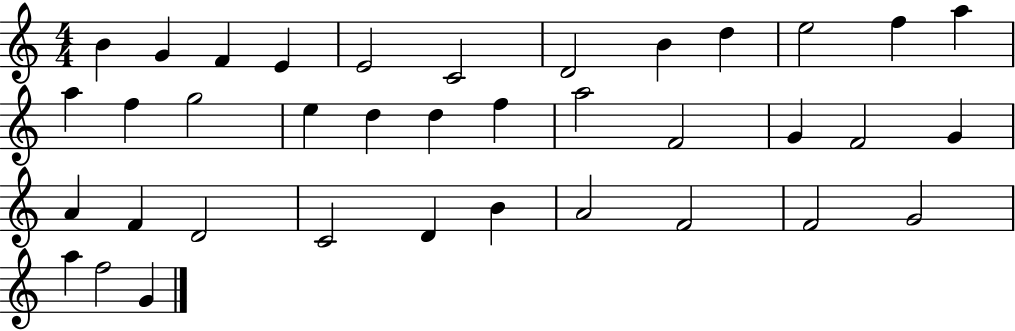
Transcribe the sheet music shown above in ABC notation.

X:1
T:
M:4/4
L:1/8
K:C
B2 G2 F2 E2 | E4 C4 | D4 B2 d2 | e4 f2 a2 |
a2 f2 g4 | e2 d2 d2 f2 | a4 F4 | G2 F4 G2 |
A2 F2 D4 | C4 D2 B2 | A4 F4 | F4 G4 |
a2 f4 G2 |]